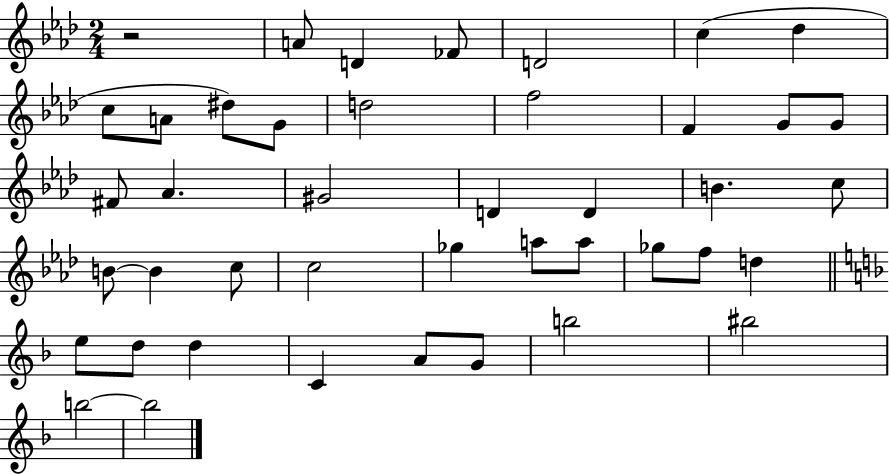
{
  \clef treble
  \numericTimeSignature
  \time 2/4
  \key aes \major
  r2 | a'8 d'4 fes'8 | d'2 | c''4( des''4 | \break c''8 a'8 dis''8) g'8 | d''2 | f''2 | f'4 g'8 g'8 | \break fis'8 aes'4. | gis'2 | d'4 d'4 | b'4. c''8 | \break b'8~ b'4 c''8 | c''2 | ges''4 a''8 a''8 | ges''8 f''8 d''4 | \break \bar "||" \break \key d \minor e''8 d''8 d''4 | c'4 a'8 g'8 | b''2 | bis''2 | \break b''2~ | b''2 | \bar "|."
}